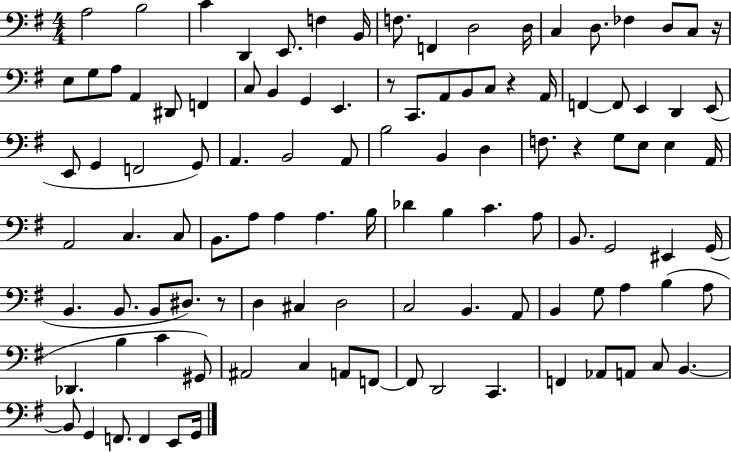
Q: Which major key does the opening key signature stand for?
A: G major